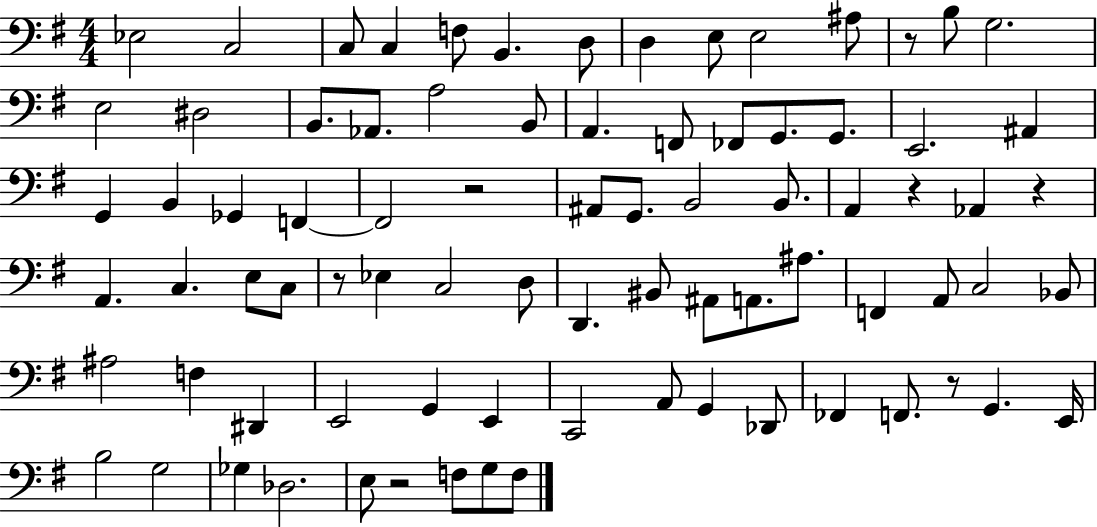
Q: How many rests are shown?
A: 7